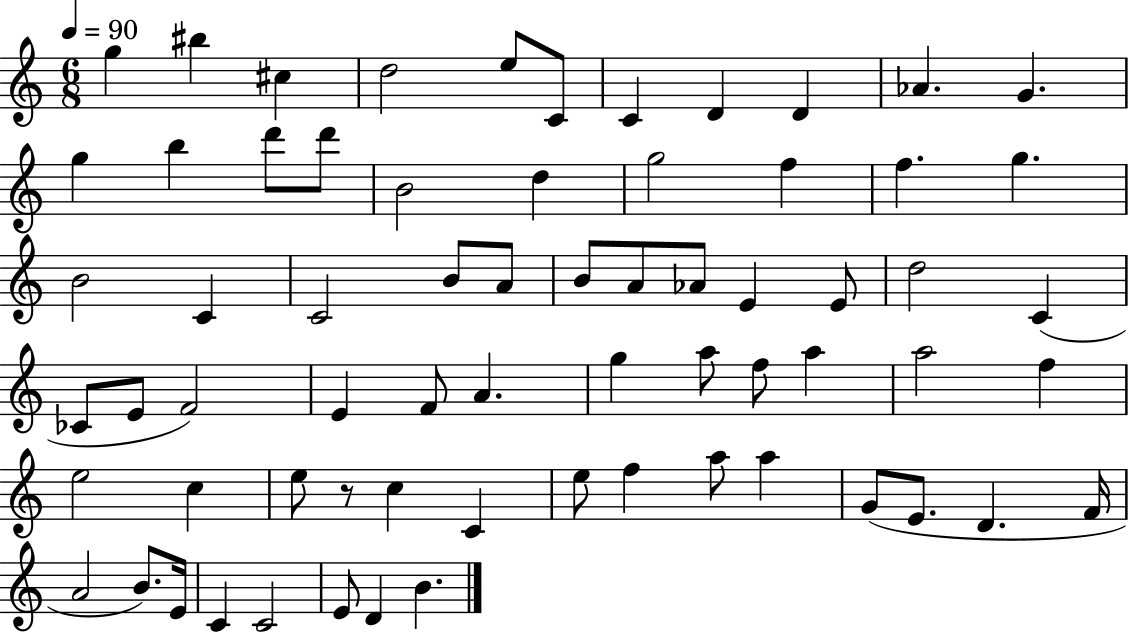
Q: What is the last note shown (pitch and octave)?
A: B4